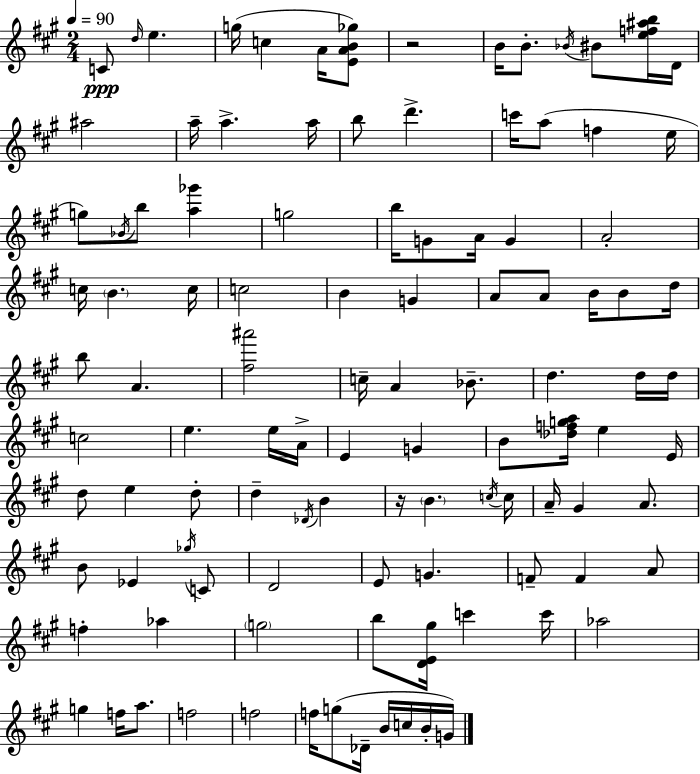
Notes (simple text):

C4/e {D5/s} E5/q. G5/s C5/q A4/s [E4,A4,B4,Gb5]/e R/h B4/s B4/e. {Bb4/s} B#4/e [E5,F5,A#5,B5]/s D4/s A#5/h A5/s A5/q. A5/s B5/e D6/q. C6/s A5/e F5/q E5/s G5/e {Bb4/s} B5/e [A5,Gb6]/q G5/h B5/s G4/e A4/s G4/q A4/h C5/s B4/q. C5/s C5/h B4/q G4/q A4/e A4/e B4/s B4/e D5/s B5/e A4/q. [F#5,A#6]/h C5/s A4/q Bb4/e. D5/q. D5/s D5/s C5/h E5/q. E5/s A4/s E4/q G4/q B4/e [Db5,F5,G5,A5]/s E5/q E4/s D5/e E5/q D5/e D5/q {Db4/s} B4/q R/s B4/q. {C5/s} C5/s A4/s G#4/q A4/e. B4/e Eb4/q {Gb5/s} C4/e D4/h E4/e G4/q. F4/e F4/q A4/e F5/q Ab5/q G5/h B5/e [D4,E4,G#5]/s C6/q C6/s Ab5/h G5/q F5/s A5/e. F5/h F5/h F5/s G5/e Db4/s B4/s C5/s B4/s G4/s